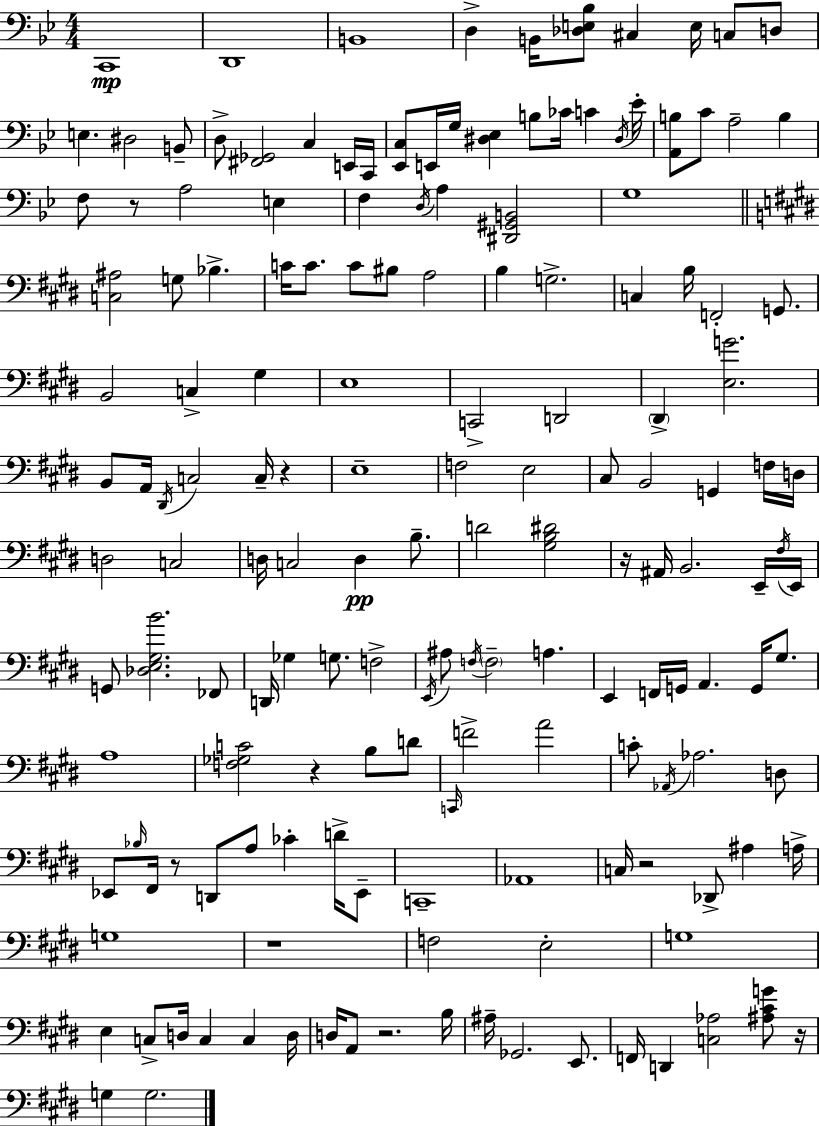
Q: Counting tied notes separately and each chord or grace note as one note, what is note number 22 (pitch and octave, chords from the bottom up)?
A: [D#3,Eb3]